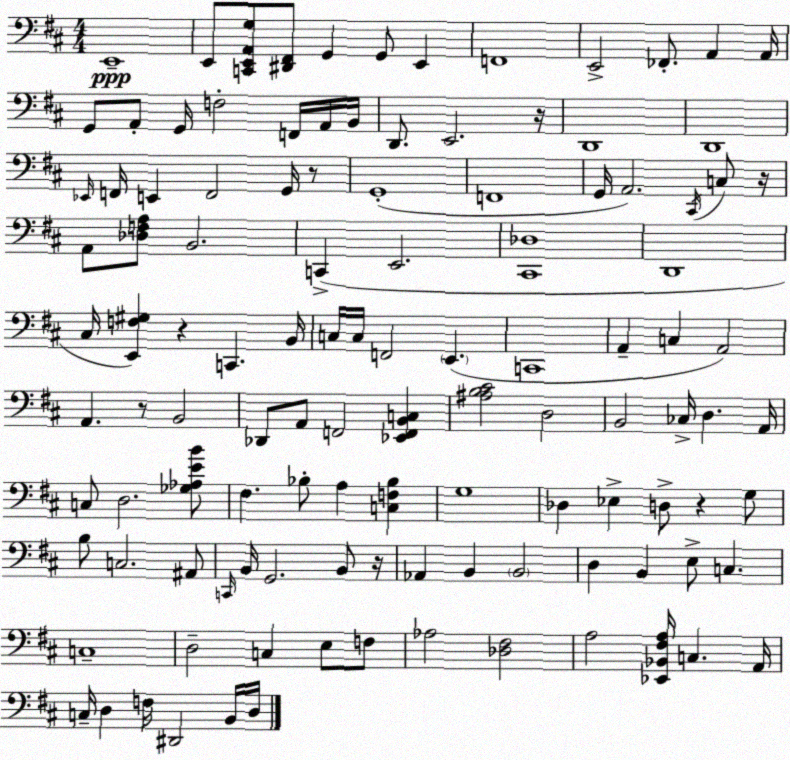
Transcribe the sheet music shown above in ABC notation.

X:1
T:
M:4/4
L:1/8
K:D clef=bass
!ppp!!tenuto!E,,8 | E,, [=C,,E,,A,,G,] [^D,,F,,] G,,2 G,, E,,2 | =F,,8 | !accent!E,,4 ._F,,3/2 A,,2 A,,/2 |
G,, .A,, G,,/2 .=F,4 =F,,/2 A,,/2 B,,/2 | D,,3/2 E,,6 z/2 | D,,8 | D,,8 |
{_E,,/2} =F,,/2 =E,,2 =F,,4 G,,/2 z | (.G,,8 | =F,,8 | G,,/2 A,,6) {/C,,/2} =C, z/2 |
A,, [_D,=F,A,] B,,6 | (!accent!=C,,2 E,,6 | [C,,_D,]8 | D,,8 |
C,/2 [E,,=F,^G,]2) z2 =C,,3 B,,/2 | =C,/2 =C,/2 =F,,4 (E,,3 | =C,,8 | !tenuto!A,,2 =C,2 A,,4) |
A,,3 z B,,4 | _D,, A,, =F,,4 [_E,,=F,,B,,=C,]2 | [^A,B,C]4 D,4 | B,,4 !accent!_C,/2 D,3 A,,/2 |
=C, D,6 [_G,_A,EB] | F,3 ._B, A,2 [=C,=F,_B,]2 | G,8 | _D,2 !accent!_E,2 !accent!=D, z2 G, |
B, =C,6 ^A,, | {=C,,/2} B,,/2 G,,6 B,, z/2 | _A,,2 B,,2 B,,4 | D,2 B,,2 !accent!E, =C,3 |
!tenuto!=C,8 | !tenuto!D,4 =C,2 E, =F, | _A,4 [_D,F,]4 | A,4 [_E,,_B,,F,A,]/2 =C,3 A,,/2 |
!tenuto!=C,/2 D,2 =F,/2 ^D,,4 B,,/2 =D,/2 |]